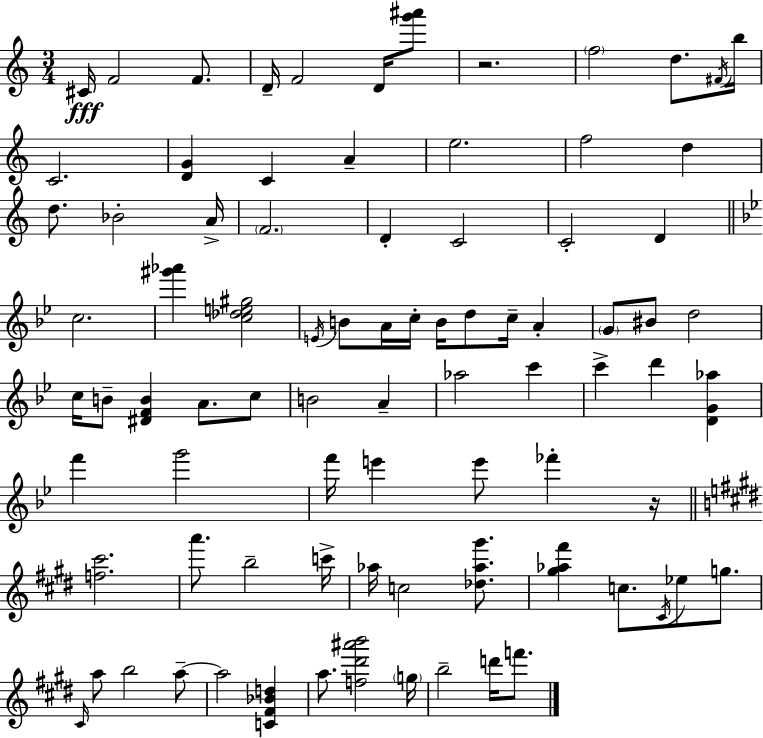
X:1
T:
M:3/4
L:1/8
K:Am
!fff!^C/2 F4 F3/2 | !tenuto!D/2 F4 D/2 [g'^a'] | z6 | f4 d3/2 {/^F/2} b/2 |
C6 | [DG]2 C2 !tenuto!A2 | e6 | f4 d2 |
d3/2 ._B4 !accent!A/2 | F6 | .D2 C4 | .C4 D2 ||
K:Bb
c6 | [^g'_a']2 [c_d=e^g]4 | {/=E/2} =B A/2 .c/2 =B/2 d !tenuto!c/2 .A2 | G ^B d4 |
c/2 !tenuto!=B [^DF=B]2 A3/2 c | =B4 !tenuto!A2 | _a4 c'2 | !accent!c'2 d'2 [DG_a]2 |
f'2 g'4 | f'/2 =e'2 =e' ._f'2 z/2 ||
K:E
[=fc']6 | a'3/2 !tenuto!b4 !accent!=c'/2 | _a/2 =c4 [_d_ag']3/2 | [g_af']2 =c3/2 {/^C/2} _e =g3/2 |
{C/2} a b4 !tenuto!a- | a4 [=CF_B=d]2 | a3/2 [=fd'^a'b']4 =g/2 | !tenuto!b4 =d'/2 =f'3/2 |]